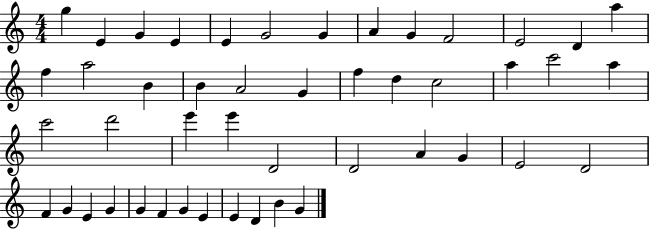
X:1
T:
M:4/4
L:1/8
K:C
g2 E2 G2 E2 | E2 G4 G2 | A2 G2 F4 | E4 D2 a2 |
f2 a4 B2 | B2 A4 G2 | f2 d2 c4 | a2 c'4 a2 |
c'4 d'4 | e'2 e'2 D4 | D4 A2 G2 | E4 D4 |
F2 G2 E2 G2 | G2 F2 G2 E2 | E2 D2 B2 G2 |]